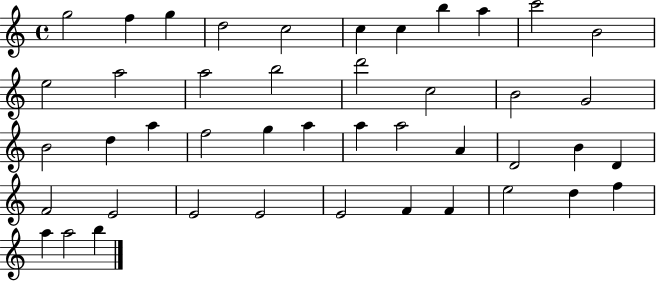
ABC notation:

X:1
T:
M:C
L:1/8
K:C
g4 f2 g2 | d4 c4 | c2 c2 b2 a2 | c'4 B4 |
e4 a4 | a4 b4 | d'4 c4 | B4 G4 |
B4 d2 a2 | f4 g2 a2 | a2 a4 A2 | D4 B2 D2 |
F4 E4 | E4 E4 | E4 F2 F2 | e4 d2 f2 |
a2 a4 b2 |]